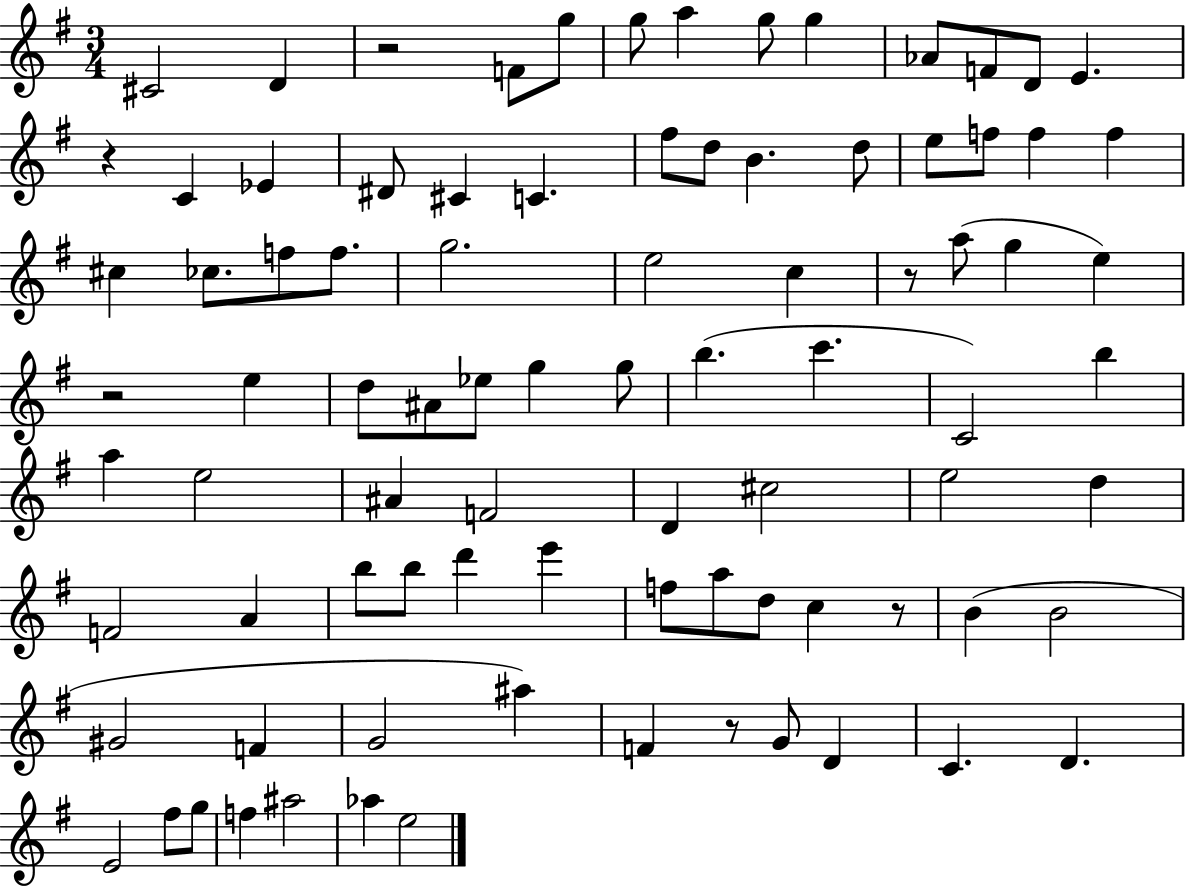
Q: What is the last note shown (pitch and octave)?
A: E5